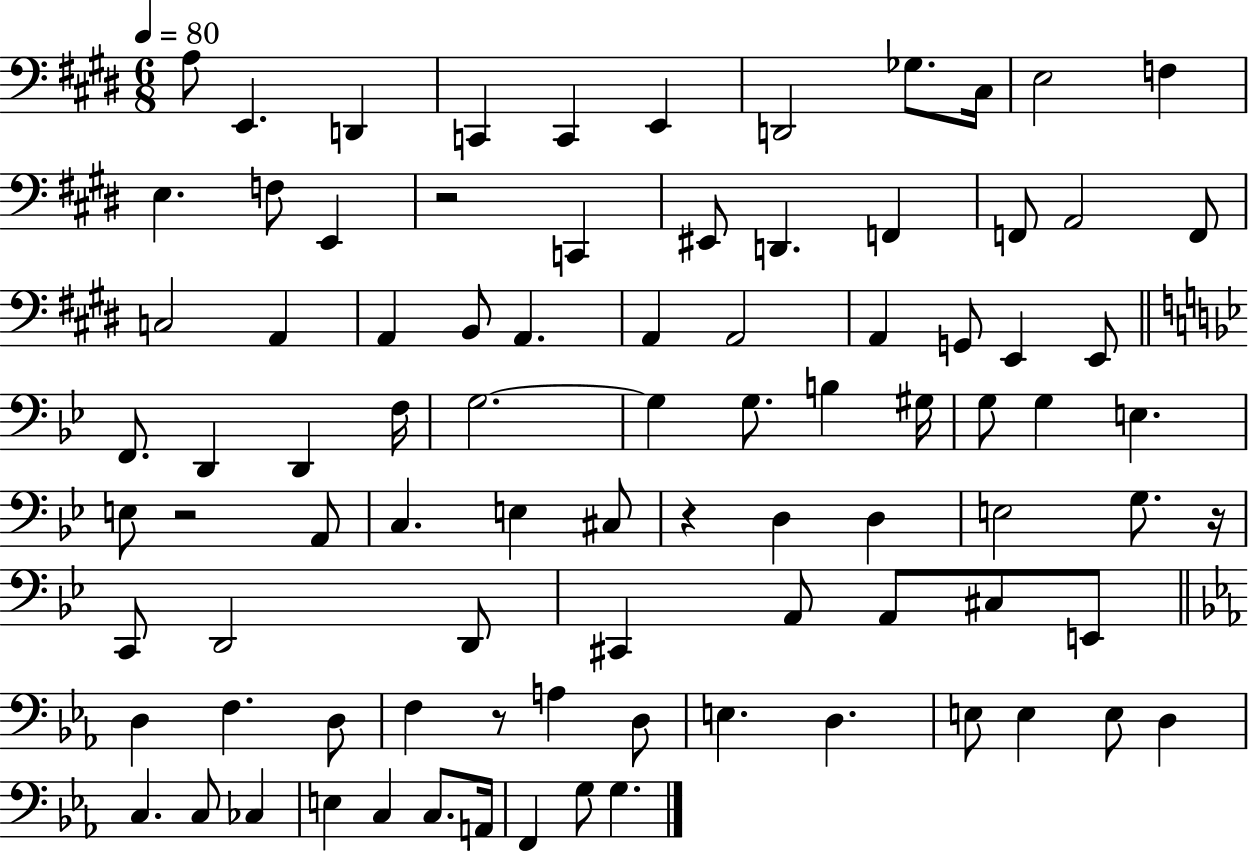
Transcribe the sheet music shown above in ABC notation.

X:1
T:
M:6/8
L:1/8
Q:1/4=80
K:E clef=bass
A, E,,3 =D,,2 | =C,,2 =C,,2 E,,2 | =D,,4 _G,3/2 C,/2 | E,4 =F,2 |
E,3 =F, E,,2 | z4 =C,,2 | ^E,, =D,,3 =F,,2 | =F,, A,,4 =F,, |
=C,4 A,,2 | A,,2 B,, A,,3 | A,,2 A,,4 | A,,2 =G,, E,,2 E,, ||
K:Bb clef=bass
F,,3/2 D,,2 D,,2 F,/2 | G,6- | G,2 G,3/2 =B,2 ^G,/2 | G, G,2 =E,3 |
=E, z4 A,, | C,3 =E,2 ^C, | z2 D,2 D,2 | =E,4 G,3/2 z/2 |
C,, D,,4 D,, | ^C,,2 A,, A,, ^C, =E,, ||
K:Cm clef=bass
D,2 F,3 D, | F,2 z =A,2 D, | =E,3 D,3 | =E, =E,2 =E, D,2 |
C,3 C, _C,2 | =E,2 C,2 C,3/2 =A,,/2 | F,,2 G, G,3 |]